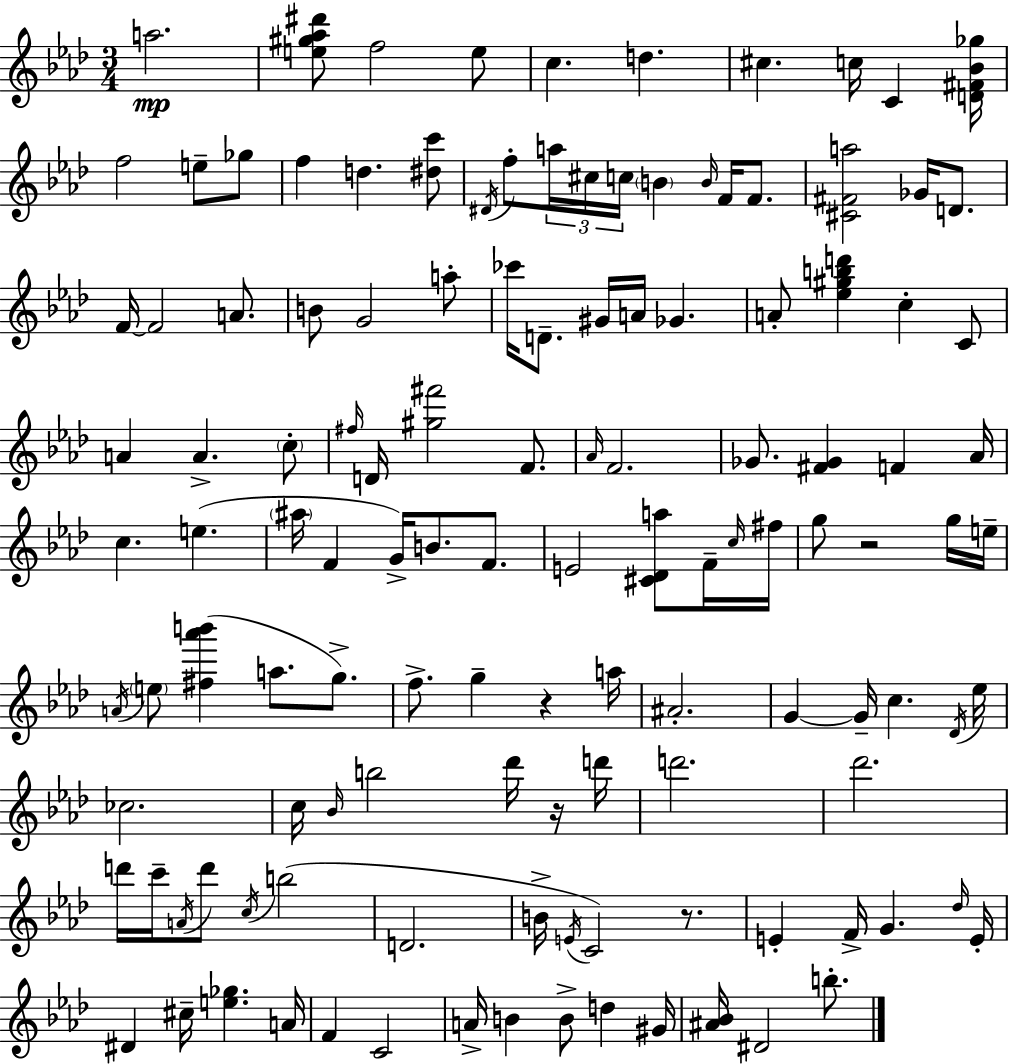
{
  \clef treble
  \numericTimeSignature
  \time 3/4
  \key f \minor
  a''2.\mp | <e'' gis'' aes'' dis'''>8 f''2 e''8 | c''4. d''4. | cis''4. c''16 c'4 <d' fis' bes' ges''>16 | \break f''2 e''8-- ges''8 | f''4 d''4. <dis'' c'''>8 | \acciaccatura { dis'16 } f''8-. \tuplet 3/2 { a''16 cis''16 c''16 } \parenthesize b'4 \grace { b'16 } f'16 f'8. | <cis' fis' a''>2 ges'16 d'8. | \break f'16~ f'2 a'8. | b'8 g'2 a''8-. | ces'''16 d'8.-- gis'16 a'16 ges'4. | a'8-. <ees'' gis'' b'' d'''>4 c''4-. c'8 | \break a'4 a'4.-> \parenthesize c''8-. | \grace { fis''16 } d'16 <gis'' fis'''>2 f'8. | \grace { aes'16 } f'2. | ges'8. <fis' ges'>4 f'4 aes'16 | \break c''4. e''4.( | \parenthesize ais''16 f'4 g'16->) b'8. f'8. | e'2 <cis' des' a''>8 f'16-- \grace { c''16 } fis''16 | g''8 r2 g''16 e''16-- | \break \acciaccatura { a'16 } \parenthesize e''8 <fis'' aes''' b'''>4( a''8. g''8.->) | f''8.-> g''4-- r4 a''16 | ais'2.-. | g'4~ g'16-- c''4. \acciaccatura { des'16 } ees''16 | \break ces''2. | c''16 \grace { bes'16 } b''2 des'''16 r16 d'''16 | d'''2. | des'''2. | \break d'''16 c'''16-- \acciaccatura { a'16 } d'''8 \acciaccatura { c''16 } b''2( | d'2. | b'16-> \acciaccatura { e'16 } c'2) r8. | e'4-. f'16-> g'4. \grace { des''16 } e'16-. | \break dis'4 cis''16-- <e'' ges''>4. a'16 | f'4 c'2 | a'16-> b'4 b'8-> d''4 gis'16 | <ais' bes'>16 dis'2 b''8.-. | \break \bar "|."
}